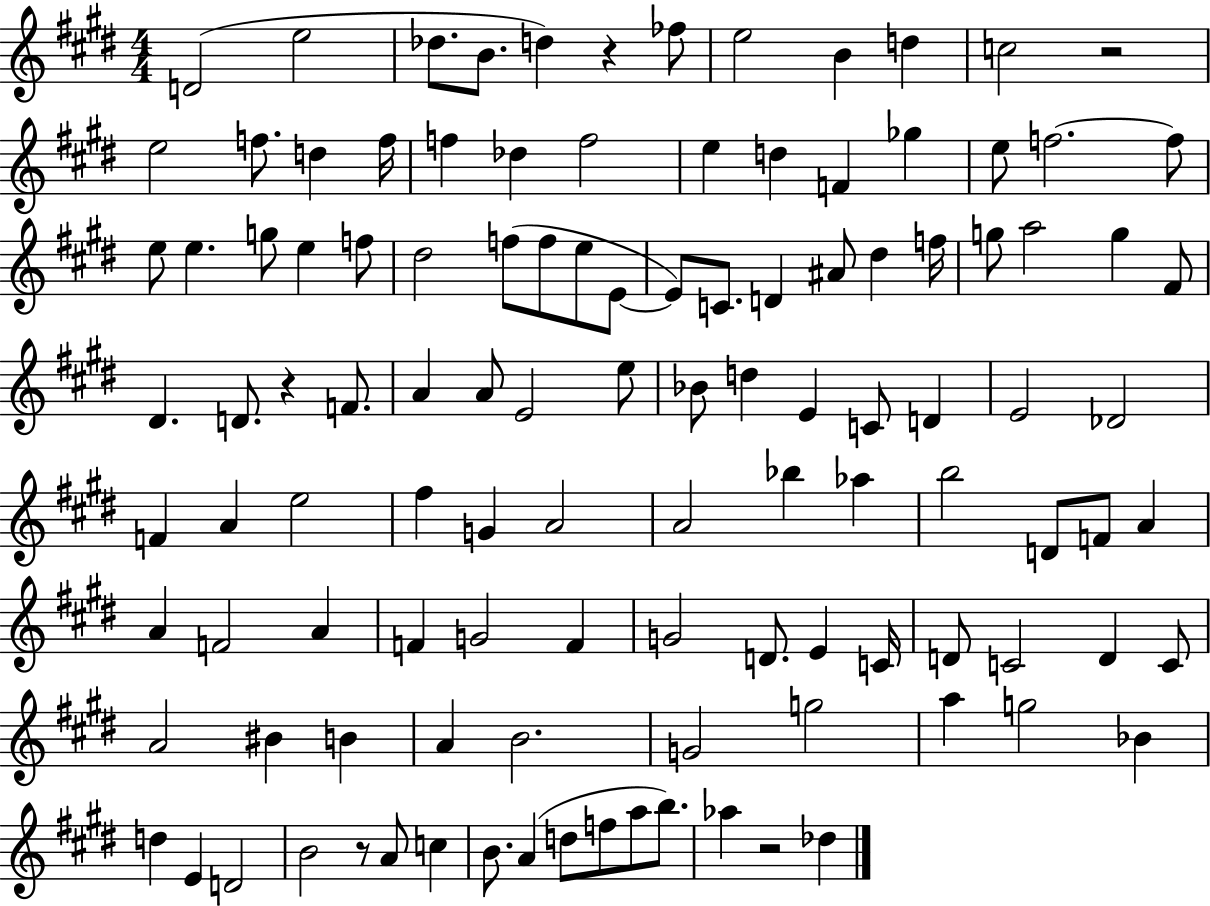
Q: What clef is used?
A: treble